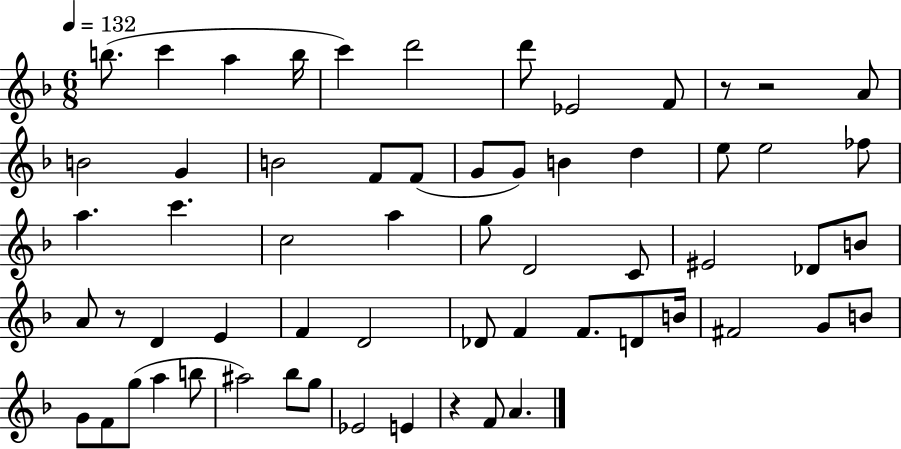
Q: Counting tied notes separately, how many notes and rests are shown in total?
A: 61